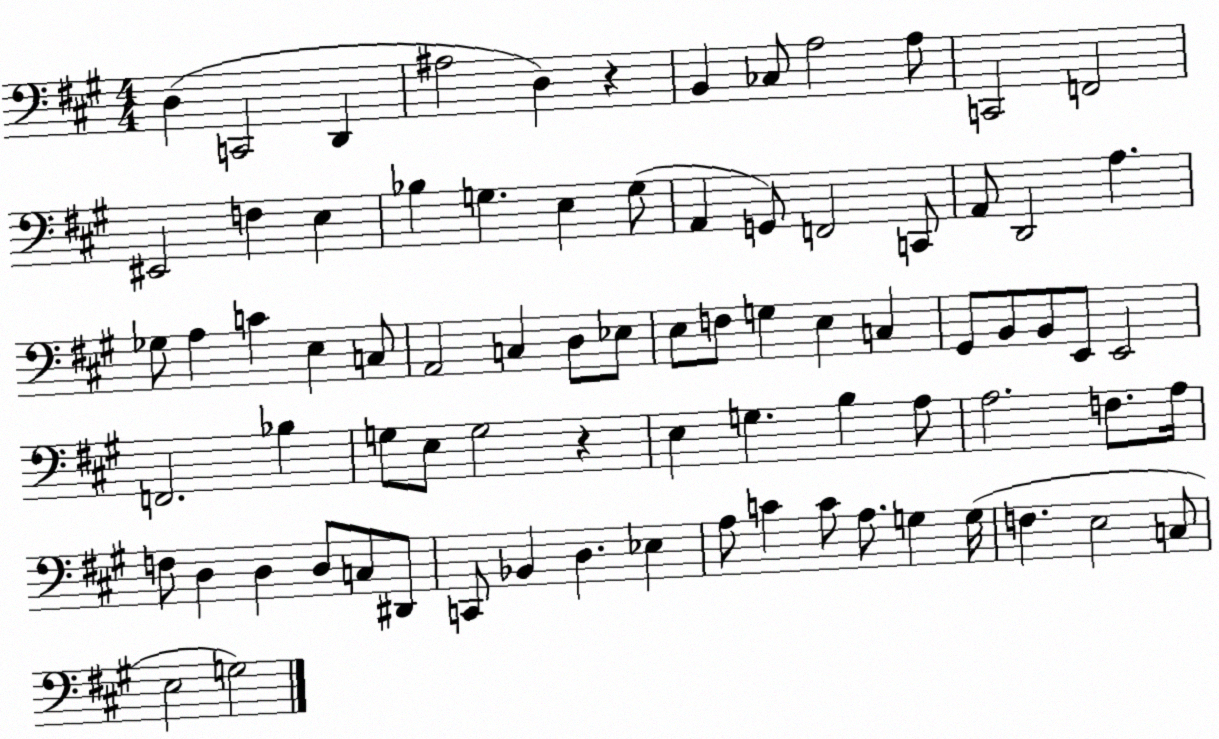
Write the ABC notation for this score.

X:1
T:
M:4/4
L:1/8
K:A clef=bass
(D,2 =C,,4 D,,2 | ^A,4 D,2) z2 | B,,2 _C, A,4 A, | =C,,4 =F,,4 |
^E,,4 =F,2 =E,2 | _B,2 =G,3 E,2 (=G, | A,,2 =G,,) =F,,4 =C,, | A,, D,,4 A,3 |
_G, A,2 =C2 E,2 =C, | A,,4 =C,2 D, _E, | E, =F, =G,2 E,2 =C,2 | G,, B,, B,, E,, E,,4 |
=F,,6 _B,2 | =G, E, =G,4 z2 | E,2 =G,3 B,2 A, | A,6 =F,3/2 A,/2 |
=F, D,2 D,2 D, =C, ^D,, | =C,, _B,,2 D,3 _E,2 | A, =C2 =C A,3/2 =G,2 (=G,/2 | =F,3 E,4 =C, |
E,4 =G,4) |]